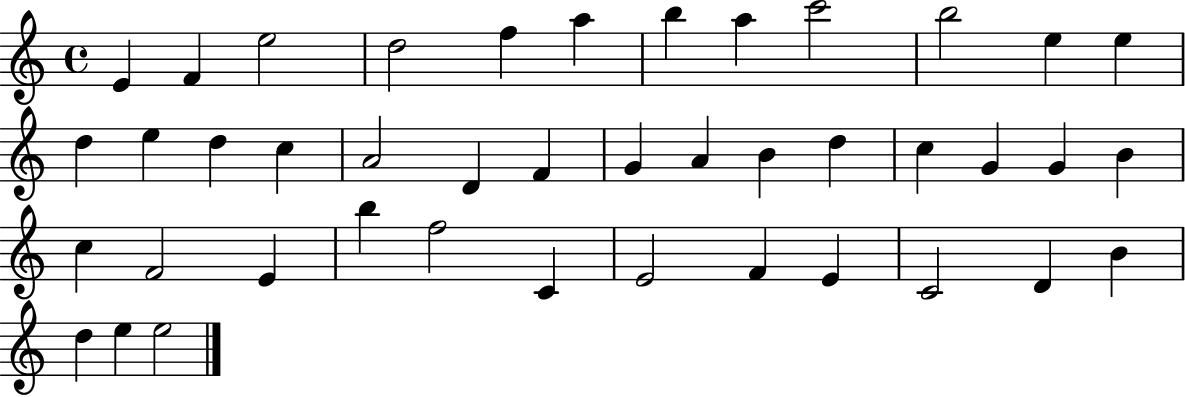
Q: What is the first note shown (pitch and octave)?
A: E4